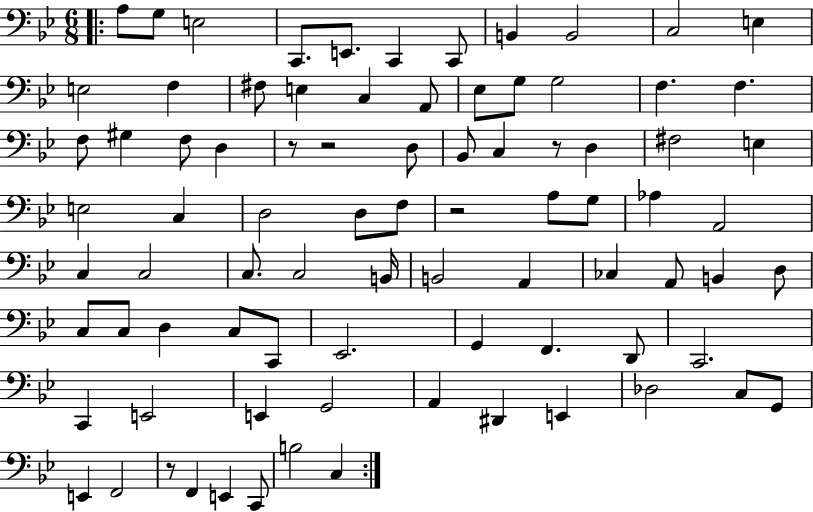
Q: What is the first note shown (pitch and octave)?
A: A3